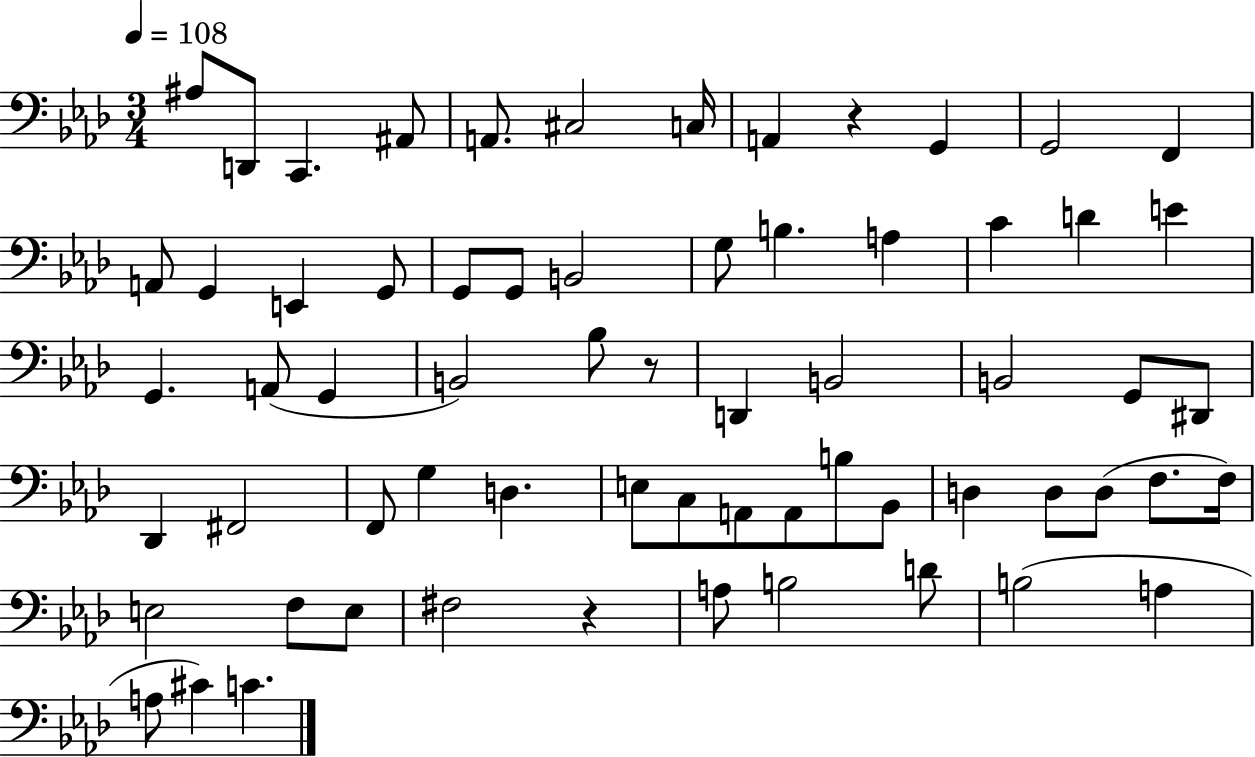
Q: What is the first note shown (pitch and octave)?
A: A#3